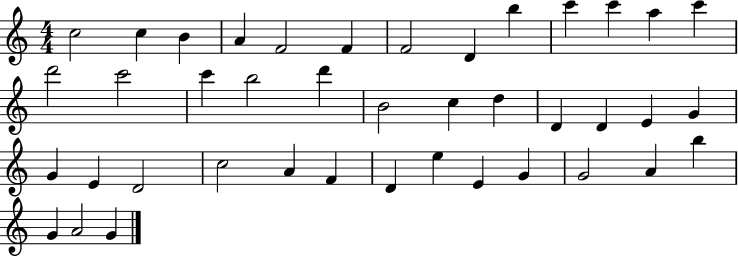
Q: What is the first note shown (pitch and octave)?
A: C5